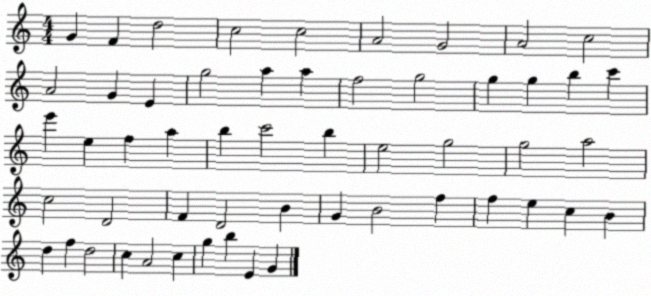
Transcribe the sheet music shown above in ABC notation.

X:1
T:
M:4/4
L:1/8
K:C
G2 F2 d4 | c4 c4 | A4 G4 | A4 c4 |
A4 G2 E2 | g4 a2 a2 | f4 g4 | g2 g2 b2 c'2 |
e'2 e2 f2 a2 | b2 c'4 b2 | e4 g4 | g4 a4 |
c4 D4 | F2 D4 B2 | G2 B4 f2 | f2 e2 c2 B2 |
d2 f2 d4 | c2 A4 c2 | g2 b2 E2 G2 |]